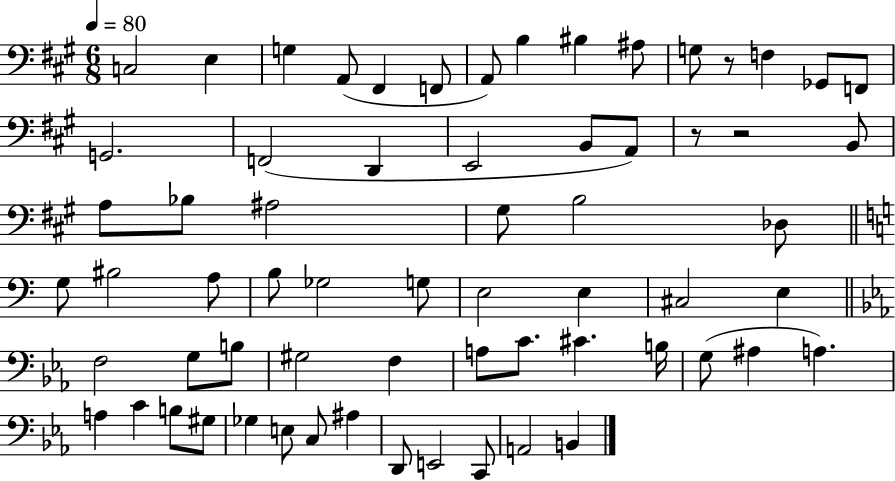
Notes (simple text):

C3/h E3/q G3/q A2/e F#2/q F2/e A2/e B3/q B#3/q A#3/e G3/e R/e F3/q Gb2/e F2/e G2/h. F2/h D2/q E2/h B2/e A2/e R/e R/h B2/e A3/e Bb3/e A#3/h G#3/e B3/h Db3/e G3/e B#3/h A3/e B3/e Gb3/h G3/e E3/h E3/q C#3/h E3/q F3/h G3/e B3/e G#3/h F3/q A3/e C4/e. C#4/q. B3/s G3/e A#3/q A3/q. A3/q C4/q B3/e G#3/e Gb3/q E3/e C3/e A#3/q D2/e E2/h C2/e A2/h B2/q